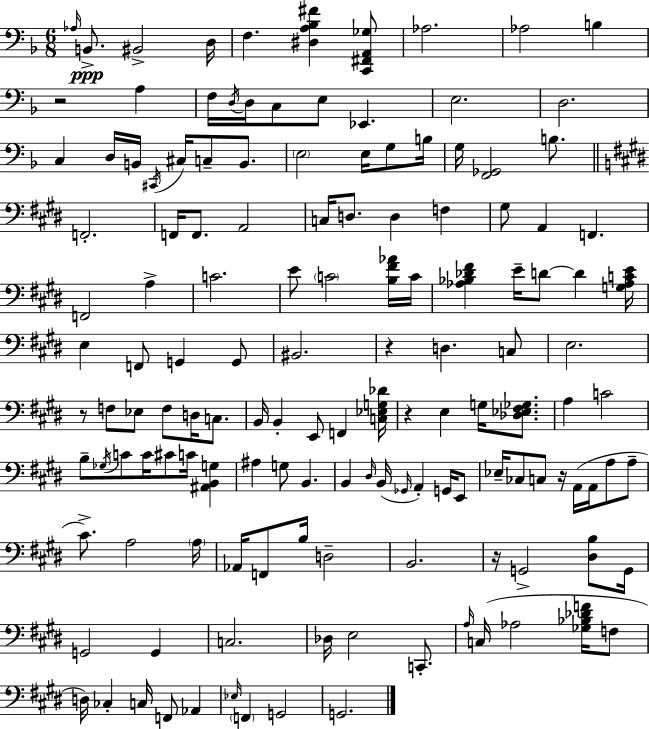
X:1
T:
M:6/8
L:1/8
K:Dm clef=bass
{_A,/2} !ppp!!accent!=B,,3/2 !accent!^B,,4 D,/2 | F,3 [^D,A,B,^F]2 [C,,^F,,A,,_G,] | _A,6 | _A,4 =B,2 |
z4 A,2 | F,/2 {/D,/2} D,/2 C, E, _E,,3 | E,6 | D,6 |
C,2 D,/2 =B,,/2 {/^C,,/2} ^C,/2 !tenuto!=C, =B,,3/2 | E,4 E,/2 G, =B,/2 | G,/2 [F,,_G,,]4 =B,3/2 ||
K:E clef=bass
.=F,,6 | =F,,/2 =F,,3/2 A,,4 | =C,/2 =D,3/2 =D,2 =F,2 | G, A,,2 =F,,3 |
=F,,4 !accent!A,2 | =C6 | E =C4 [B,F_A]/2 =C/2 | [_A,_B,_DF]2 !tenuto!E/2 =D- =D2 [=G,_A,=CE]/2 |
E,2 =F,, =G,,2 =G,, | ^B,,6 | z2 =D,3 =C, | E,6 |
z =F, _E, =F, =D,/2 =C,3/2 | B,,/2 .B,,2 E,, =F,,2 [=C,_E,=G,_D]/2 | z2 E,2 =G,/2 [_D,_E,F,_G,]3/2 | A,2 =C4 |
!tenuto!B, {/_G,/2} =C =C/2 ^C =C/2 [^A,,B,,=G,]2 | ^A,2 =G, B,,3 | B,,2 {D,/2} (B,,/2 {_G,,/2} .A,,2) =G,,/2 E,, | !tenuto!_E,/2 _C, =C, z/2 (A,,/2 A,,/2 A, !tenuto!A, |
!accent!C3/2) A,4 A,/2 | _A,,/2 =F,, B,/2 !tenuto!=D,4 | B,,6 | z/2 !accent!=G,,4 [D,B,] =G,,/2 |
=G,,4 =G,,2 | =C,6 | _D,/2 E,4 .=C,,3/2 | {A,/2} (=C,/2 _A,4 [_G,_B,_D=F]/2 =F, |
=D,/2) ._C,2 =C,/2 =F,, _A,,2 | {_E,/2} =F,,2 =G,,4 | =G,,6 |]